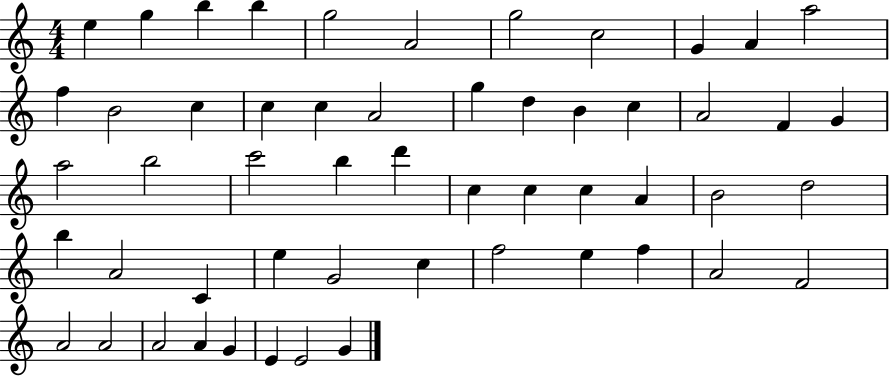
X:1
T:
M:4/4
L:1/8
K:C
e2 g2 b2 b2 | g4 A4 | g4 c4 | G2 A2 a4 |
f2 B4 c2 | c2 c2 A4 | g2 d2 B2 c2 | A4 F2 G2 |
a4 b4 | c'4 b2 d'2 | c2 c2 c2 A2 | B4 d4 |
b2 A4 C2 | e2 G4 c2 | f4 e2 f2 | A4 F4 |
A4 A4 | A4 A2 G2 | E2 E4 G2 |]